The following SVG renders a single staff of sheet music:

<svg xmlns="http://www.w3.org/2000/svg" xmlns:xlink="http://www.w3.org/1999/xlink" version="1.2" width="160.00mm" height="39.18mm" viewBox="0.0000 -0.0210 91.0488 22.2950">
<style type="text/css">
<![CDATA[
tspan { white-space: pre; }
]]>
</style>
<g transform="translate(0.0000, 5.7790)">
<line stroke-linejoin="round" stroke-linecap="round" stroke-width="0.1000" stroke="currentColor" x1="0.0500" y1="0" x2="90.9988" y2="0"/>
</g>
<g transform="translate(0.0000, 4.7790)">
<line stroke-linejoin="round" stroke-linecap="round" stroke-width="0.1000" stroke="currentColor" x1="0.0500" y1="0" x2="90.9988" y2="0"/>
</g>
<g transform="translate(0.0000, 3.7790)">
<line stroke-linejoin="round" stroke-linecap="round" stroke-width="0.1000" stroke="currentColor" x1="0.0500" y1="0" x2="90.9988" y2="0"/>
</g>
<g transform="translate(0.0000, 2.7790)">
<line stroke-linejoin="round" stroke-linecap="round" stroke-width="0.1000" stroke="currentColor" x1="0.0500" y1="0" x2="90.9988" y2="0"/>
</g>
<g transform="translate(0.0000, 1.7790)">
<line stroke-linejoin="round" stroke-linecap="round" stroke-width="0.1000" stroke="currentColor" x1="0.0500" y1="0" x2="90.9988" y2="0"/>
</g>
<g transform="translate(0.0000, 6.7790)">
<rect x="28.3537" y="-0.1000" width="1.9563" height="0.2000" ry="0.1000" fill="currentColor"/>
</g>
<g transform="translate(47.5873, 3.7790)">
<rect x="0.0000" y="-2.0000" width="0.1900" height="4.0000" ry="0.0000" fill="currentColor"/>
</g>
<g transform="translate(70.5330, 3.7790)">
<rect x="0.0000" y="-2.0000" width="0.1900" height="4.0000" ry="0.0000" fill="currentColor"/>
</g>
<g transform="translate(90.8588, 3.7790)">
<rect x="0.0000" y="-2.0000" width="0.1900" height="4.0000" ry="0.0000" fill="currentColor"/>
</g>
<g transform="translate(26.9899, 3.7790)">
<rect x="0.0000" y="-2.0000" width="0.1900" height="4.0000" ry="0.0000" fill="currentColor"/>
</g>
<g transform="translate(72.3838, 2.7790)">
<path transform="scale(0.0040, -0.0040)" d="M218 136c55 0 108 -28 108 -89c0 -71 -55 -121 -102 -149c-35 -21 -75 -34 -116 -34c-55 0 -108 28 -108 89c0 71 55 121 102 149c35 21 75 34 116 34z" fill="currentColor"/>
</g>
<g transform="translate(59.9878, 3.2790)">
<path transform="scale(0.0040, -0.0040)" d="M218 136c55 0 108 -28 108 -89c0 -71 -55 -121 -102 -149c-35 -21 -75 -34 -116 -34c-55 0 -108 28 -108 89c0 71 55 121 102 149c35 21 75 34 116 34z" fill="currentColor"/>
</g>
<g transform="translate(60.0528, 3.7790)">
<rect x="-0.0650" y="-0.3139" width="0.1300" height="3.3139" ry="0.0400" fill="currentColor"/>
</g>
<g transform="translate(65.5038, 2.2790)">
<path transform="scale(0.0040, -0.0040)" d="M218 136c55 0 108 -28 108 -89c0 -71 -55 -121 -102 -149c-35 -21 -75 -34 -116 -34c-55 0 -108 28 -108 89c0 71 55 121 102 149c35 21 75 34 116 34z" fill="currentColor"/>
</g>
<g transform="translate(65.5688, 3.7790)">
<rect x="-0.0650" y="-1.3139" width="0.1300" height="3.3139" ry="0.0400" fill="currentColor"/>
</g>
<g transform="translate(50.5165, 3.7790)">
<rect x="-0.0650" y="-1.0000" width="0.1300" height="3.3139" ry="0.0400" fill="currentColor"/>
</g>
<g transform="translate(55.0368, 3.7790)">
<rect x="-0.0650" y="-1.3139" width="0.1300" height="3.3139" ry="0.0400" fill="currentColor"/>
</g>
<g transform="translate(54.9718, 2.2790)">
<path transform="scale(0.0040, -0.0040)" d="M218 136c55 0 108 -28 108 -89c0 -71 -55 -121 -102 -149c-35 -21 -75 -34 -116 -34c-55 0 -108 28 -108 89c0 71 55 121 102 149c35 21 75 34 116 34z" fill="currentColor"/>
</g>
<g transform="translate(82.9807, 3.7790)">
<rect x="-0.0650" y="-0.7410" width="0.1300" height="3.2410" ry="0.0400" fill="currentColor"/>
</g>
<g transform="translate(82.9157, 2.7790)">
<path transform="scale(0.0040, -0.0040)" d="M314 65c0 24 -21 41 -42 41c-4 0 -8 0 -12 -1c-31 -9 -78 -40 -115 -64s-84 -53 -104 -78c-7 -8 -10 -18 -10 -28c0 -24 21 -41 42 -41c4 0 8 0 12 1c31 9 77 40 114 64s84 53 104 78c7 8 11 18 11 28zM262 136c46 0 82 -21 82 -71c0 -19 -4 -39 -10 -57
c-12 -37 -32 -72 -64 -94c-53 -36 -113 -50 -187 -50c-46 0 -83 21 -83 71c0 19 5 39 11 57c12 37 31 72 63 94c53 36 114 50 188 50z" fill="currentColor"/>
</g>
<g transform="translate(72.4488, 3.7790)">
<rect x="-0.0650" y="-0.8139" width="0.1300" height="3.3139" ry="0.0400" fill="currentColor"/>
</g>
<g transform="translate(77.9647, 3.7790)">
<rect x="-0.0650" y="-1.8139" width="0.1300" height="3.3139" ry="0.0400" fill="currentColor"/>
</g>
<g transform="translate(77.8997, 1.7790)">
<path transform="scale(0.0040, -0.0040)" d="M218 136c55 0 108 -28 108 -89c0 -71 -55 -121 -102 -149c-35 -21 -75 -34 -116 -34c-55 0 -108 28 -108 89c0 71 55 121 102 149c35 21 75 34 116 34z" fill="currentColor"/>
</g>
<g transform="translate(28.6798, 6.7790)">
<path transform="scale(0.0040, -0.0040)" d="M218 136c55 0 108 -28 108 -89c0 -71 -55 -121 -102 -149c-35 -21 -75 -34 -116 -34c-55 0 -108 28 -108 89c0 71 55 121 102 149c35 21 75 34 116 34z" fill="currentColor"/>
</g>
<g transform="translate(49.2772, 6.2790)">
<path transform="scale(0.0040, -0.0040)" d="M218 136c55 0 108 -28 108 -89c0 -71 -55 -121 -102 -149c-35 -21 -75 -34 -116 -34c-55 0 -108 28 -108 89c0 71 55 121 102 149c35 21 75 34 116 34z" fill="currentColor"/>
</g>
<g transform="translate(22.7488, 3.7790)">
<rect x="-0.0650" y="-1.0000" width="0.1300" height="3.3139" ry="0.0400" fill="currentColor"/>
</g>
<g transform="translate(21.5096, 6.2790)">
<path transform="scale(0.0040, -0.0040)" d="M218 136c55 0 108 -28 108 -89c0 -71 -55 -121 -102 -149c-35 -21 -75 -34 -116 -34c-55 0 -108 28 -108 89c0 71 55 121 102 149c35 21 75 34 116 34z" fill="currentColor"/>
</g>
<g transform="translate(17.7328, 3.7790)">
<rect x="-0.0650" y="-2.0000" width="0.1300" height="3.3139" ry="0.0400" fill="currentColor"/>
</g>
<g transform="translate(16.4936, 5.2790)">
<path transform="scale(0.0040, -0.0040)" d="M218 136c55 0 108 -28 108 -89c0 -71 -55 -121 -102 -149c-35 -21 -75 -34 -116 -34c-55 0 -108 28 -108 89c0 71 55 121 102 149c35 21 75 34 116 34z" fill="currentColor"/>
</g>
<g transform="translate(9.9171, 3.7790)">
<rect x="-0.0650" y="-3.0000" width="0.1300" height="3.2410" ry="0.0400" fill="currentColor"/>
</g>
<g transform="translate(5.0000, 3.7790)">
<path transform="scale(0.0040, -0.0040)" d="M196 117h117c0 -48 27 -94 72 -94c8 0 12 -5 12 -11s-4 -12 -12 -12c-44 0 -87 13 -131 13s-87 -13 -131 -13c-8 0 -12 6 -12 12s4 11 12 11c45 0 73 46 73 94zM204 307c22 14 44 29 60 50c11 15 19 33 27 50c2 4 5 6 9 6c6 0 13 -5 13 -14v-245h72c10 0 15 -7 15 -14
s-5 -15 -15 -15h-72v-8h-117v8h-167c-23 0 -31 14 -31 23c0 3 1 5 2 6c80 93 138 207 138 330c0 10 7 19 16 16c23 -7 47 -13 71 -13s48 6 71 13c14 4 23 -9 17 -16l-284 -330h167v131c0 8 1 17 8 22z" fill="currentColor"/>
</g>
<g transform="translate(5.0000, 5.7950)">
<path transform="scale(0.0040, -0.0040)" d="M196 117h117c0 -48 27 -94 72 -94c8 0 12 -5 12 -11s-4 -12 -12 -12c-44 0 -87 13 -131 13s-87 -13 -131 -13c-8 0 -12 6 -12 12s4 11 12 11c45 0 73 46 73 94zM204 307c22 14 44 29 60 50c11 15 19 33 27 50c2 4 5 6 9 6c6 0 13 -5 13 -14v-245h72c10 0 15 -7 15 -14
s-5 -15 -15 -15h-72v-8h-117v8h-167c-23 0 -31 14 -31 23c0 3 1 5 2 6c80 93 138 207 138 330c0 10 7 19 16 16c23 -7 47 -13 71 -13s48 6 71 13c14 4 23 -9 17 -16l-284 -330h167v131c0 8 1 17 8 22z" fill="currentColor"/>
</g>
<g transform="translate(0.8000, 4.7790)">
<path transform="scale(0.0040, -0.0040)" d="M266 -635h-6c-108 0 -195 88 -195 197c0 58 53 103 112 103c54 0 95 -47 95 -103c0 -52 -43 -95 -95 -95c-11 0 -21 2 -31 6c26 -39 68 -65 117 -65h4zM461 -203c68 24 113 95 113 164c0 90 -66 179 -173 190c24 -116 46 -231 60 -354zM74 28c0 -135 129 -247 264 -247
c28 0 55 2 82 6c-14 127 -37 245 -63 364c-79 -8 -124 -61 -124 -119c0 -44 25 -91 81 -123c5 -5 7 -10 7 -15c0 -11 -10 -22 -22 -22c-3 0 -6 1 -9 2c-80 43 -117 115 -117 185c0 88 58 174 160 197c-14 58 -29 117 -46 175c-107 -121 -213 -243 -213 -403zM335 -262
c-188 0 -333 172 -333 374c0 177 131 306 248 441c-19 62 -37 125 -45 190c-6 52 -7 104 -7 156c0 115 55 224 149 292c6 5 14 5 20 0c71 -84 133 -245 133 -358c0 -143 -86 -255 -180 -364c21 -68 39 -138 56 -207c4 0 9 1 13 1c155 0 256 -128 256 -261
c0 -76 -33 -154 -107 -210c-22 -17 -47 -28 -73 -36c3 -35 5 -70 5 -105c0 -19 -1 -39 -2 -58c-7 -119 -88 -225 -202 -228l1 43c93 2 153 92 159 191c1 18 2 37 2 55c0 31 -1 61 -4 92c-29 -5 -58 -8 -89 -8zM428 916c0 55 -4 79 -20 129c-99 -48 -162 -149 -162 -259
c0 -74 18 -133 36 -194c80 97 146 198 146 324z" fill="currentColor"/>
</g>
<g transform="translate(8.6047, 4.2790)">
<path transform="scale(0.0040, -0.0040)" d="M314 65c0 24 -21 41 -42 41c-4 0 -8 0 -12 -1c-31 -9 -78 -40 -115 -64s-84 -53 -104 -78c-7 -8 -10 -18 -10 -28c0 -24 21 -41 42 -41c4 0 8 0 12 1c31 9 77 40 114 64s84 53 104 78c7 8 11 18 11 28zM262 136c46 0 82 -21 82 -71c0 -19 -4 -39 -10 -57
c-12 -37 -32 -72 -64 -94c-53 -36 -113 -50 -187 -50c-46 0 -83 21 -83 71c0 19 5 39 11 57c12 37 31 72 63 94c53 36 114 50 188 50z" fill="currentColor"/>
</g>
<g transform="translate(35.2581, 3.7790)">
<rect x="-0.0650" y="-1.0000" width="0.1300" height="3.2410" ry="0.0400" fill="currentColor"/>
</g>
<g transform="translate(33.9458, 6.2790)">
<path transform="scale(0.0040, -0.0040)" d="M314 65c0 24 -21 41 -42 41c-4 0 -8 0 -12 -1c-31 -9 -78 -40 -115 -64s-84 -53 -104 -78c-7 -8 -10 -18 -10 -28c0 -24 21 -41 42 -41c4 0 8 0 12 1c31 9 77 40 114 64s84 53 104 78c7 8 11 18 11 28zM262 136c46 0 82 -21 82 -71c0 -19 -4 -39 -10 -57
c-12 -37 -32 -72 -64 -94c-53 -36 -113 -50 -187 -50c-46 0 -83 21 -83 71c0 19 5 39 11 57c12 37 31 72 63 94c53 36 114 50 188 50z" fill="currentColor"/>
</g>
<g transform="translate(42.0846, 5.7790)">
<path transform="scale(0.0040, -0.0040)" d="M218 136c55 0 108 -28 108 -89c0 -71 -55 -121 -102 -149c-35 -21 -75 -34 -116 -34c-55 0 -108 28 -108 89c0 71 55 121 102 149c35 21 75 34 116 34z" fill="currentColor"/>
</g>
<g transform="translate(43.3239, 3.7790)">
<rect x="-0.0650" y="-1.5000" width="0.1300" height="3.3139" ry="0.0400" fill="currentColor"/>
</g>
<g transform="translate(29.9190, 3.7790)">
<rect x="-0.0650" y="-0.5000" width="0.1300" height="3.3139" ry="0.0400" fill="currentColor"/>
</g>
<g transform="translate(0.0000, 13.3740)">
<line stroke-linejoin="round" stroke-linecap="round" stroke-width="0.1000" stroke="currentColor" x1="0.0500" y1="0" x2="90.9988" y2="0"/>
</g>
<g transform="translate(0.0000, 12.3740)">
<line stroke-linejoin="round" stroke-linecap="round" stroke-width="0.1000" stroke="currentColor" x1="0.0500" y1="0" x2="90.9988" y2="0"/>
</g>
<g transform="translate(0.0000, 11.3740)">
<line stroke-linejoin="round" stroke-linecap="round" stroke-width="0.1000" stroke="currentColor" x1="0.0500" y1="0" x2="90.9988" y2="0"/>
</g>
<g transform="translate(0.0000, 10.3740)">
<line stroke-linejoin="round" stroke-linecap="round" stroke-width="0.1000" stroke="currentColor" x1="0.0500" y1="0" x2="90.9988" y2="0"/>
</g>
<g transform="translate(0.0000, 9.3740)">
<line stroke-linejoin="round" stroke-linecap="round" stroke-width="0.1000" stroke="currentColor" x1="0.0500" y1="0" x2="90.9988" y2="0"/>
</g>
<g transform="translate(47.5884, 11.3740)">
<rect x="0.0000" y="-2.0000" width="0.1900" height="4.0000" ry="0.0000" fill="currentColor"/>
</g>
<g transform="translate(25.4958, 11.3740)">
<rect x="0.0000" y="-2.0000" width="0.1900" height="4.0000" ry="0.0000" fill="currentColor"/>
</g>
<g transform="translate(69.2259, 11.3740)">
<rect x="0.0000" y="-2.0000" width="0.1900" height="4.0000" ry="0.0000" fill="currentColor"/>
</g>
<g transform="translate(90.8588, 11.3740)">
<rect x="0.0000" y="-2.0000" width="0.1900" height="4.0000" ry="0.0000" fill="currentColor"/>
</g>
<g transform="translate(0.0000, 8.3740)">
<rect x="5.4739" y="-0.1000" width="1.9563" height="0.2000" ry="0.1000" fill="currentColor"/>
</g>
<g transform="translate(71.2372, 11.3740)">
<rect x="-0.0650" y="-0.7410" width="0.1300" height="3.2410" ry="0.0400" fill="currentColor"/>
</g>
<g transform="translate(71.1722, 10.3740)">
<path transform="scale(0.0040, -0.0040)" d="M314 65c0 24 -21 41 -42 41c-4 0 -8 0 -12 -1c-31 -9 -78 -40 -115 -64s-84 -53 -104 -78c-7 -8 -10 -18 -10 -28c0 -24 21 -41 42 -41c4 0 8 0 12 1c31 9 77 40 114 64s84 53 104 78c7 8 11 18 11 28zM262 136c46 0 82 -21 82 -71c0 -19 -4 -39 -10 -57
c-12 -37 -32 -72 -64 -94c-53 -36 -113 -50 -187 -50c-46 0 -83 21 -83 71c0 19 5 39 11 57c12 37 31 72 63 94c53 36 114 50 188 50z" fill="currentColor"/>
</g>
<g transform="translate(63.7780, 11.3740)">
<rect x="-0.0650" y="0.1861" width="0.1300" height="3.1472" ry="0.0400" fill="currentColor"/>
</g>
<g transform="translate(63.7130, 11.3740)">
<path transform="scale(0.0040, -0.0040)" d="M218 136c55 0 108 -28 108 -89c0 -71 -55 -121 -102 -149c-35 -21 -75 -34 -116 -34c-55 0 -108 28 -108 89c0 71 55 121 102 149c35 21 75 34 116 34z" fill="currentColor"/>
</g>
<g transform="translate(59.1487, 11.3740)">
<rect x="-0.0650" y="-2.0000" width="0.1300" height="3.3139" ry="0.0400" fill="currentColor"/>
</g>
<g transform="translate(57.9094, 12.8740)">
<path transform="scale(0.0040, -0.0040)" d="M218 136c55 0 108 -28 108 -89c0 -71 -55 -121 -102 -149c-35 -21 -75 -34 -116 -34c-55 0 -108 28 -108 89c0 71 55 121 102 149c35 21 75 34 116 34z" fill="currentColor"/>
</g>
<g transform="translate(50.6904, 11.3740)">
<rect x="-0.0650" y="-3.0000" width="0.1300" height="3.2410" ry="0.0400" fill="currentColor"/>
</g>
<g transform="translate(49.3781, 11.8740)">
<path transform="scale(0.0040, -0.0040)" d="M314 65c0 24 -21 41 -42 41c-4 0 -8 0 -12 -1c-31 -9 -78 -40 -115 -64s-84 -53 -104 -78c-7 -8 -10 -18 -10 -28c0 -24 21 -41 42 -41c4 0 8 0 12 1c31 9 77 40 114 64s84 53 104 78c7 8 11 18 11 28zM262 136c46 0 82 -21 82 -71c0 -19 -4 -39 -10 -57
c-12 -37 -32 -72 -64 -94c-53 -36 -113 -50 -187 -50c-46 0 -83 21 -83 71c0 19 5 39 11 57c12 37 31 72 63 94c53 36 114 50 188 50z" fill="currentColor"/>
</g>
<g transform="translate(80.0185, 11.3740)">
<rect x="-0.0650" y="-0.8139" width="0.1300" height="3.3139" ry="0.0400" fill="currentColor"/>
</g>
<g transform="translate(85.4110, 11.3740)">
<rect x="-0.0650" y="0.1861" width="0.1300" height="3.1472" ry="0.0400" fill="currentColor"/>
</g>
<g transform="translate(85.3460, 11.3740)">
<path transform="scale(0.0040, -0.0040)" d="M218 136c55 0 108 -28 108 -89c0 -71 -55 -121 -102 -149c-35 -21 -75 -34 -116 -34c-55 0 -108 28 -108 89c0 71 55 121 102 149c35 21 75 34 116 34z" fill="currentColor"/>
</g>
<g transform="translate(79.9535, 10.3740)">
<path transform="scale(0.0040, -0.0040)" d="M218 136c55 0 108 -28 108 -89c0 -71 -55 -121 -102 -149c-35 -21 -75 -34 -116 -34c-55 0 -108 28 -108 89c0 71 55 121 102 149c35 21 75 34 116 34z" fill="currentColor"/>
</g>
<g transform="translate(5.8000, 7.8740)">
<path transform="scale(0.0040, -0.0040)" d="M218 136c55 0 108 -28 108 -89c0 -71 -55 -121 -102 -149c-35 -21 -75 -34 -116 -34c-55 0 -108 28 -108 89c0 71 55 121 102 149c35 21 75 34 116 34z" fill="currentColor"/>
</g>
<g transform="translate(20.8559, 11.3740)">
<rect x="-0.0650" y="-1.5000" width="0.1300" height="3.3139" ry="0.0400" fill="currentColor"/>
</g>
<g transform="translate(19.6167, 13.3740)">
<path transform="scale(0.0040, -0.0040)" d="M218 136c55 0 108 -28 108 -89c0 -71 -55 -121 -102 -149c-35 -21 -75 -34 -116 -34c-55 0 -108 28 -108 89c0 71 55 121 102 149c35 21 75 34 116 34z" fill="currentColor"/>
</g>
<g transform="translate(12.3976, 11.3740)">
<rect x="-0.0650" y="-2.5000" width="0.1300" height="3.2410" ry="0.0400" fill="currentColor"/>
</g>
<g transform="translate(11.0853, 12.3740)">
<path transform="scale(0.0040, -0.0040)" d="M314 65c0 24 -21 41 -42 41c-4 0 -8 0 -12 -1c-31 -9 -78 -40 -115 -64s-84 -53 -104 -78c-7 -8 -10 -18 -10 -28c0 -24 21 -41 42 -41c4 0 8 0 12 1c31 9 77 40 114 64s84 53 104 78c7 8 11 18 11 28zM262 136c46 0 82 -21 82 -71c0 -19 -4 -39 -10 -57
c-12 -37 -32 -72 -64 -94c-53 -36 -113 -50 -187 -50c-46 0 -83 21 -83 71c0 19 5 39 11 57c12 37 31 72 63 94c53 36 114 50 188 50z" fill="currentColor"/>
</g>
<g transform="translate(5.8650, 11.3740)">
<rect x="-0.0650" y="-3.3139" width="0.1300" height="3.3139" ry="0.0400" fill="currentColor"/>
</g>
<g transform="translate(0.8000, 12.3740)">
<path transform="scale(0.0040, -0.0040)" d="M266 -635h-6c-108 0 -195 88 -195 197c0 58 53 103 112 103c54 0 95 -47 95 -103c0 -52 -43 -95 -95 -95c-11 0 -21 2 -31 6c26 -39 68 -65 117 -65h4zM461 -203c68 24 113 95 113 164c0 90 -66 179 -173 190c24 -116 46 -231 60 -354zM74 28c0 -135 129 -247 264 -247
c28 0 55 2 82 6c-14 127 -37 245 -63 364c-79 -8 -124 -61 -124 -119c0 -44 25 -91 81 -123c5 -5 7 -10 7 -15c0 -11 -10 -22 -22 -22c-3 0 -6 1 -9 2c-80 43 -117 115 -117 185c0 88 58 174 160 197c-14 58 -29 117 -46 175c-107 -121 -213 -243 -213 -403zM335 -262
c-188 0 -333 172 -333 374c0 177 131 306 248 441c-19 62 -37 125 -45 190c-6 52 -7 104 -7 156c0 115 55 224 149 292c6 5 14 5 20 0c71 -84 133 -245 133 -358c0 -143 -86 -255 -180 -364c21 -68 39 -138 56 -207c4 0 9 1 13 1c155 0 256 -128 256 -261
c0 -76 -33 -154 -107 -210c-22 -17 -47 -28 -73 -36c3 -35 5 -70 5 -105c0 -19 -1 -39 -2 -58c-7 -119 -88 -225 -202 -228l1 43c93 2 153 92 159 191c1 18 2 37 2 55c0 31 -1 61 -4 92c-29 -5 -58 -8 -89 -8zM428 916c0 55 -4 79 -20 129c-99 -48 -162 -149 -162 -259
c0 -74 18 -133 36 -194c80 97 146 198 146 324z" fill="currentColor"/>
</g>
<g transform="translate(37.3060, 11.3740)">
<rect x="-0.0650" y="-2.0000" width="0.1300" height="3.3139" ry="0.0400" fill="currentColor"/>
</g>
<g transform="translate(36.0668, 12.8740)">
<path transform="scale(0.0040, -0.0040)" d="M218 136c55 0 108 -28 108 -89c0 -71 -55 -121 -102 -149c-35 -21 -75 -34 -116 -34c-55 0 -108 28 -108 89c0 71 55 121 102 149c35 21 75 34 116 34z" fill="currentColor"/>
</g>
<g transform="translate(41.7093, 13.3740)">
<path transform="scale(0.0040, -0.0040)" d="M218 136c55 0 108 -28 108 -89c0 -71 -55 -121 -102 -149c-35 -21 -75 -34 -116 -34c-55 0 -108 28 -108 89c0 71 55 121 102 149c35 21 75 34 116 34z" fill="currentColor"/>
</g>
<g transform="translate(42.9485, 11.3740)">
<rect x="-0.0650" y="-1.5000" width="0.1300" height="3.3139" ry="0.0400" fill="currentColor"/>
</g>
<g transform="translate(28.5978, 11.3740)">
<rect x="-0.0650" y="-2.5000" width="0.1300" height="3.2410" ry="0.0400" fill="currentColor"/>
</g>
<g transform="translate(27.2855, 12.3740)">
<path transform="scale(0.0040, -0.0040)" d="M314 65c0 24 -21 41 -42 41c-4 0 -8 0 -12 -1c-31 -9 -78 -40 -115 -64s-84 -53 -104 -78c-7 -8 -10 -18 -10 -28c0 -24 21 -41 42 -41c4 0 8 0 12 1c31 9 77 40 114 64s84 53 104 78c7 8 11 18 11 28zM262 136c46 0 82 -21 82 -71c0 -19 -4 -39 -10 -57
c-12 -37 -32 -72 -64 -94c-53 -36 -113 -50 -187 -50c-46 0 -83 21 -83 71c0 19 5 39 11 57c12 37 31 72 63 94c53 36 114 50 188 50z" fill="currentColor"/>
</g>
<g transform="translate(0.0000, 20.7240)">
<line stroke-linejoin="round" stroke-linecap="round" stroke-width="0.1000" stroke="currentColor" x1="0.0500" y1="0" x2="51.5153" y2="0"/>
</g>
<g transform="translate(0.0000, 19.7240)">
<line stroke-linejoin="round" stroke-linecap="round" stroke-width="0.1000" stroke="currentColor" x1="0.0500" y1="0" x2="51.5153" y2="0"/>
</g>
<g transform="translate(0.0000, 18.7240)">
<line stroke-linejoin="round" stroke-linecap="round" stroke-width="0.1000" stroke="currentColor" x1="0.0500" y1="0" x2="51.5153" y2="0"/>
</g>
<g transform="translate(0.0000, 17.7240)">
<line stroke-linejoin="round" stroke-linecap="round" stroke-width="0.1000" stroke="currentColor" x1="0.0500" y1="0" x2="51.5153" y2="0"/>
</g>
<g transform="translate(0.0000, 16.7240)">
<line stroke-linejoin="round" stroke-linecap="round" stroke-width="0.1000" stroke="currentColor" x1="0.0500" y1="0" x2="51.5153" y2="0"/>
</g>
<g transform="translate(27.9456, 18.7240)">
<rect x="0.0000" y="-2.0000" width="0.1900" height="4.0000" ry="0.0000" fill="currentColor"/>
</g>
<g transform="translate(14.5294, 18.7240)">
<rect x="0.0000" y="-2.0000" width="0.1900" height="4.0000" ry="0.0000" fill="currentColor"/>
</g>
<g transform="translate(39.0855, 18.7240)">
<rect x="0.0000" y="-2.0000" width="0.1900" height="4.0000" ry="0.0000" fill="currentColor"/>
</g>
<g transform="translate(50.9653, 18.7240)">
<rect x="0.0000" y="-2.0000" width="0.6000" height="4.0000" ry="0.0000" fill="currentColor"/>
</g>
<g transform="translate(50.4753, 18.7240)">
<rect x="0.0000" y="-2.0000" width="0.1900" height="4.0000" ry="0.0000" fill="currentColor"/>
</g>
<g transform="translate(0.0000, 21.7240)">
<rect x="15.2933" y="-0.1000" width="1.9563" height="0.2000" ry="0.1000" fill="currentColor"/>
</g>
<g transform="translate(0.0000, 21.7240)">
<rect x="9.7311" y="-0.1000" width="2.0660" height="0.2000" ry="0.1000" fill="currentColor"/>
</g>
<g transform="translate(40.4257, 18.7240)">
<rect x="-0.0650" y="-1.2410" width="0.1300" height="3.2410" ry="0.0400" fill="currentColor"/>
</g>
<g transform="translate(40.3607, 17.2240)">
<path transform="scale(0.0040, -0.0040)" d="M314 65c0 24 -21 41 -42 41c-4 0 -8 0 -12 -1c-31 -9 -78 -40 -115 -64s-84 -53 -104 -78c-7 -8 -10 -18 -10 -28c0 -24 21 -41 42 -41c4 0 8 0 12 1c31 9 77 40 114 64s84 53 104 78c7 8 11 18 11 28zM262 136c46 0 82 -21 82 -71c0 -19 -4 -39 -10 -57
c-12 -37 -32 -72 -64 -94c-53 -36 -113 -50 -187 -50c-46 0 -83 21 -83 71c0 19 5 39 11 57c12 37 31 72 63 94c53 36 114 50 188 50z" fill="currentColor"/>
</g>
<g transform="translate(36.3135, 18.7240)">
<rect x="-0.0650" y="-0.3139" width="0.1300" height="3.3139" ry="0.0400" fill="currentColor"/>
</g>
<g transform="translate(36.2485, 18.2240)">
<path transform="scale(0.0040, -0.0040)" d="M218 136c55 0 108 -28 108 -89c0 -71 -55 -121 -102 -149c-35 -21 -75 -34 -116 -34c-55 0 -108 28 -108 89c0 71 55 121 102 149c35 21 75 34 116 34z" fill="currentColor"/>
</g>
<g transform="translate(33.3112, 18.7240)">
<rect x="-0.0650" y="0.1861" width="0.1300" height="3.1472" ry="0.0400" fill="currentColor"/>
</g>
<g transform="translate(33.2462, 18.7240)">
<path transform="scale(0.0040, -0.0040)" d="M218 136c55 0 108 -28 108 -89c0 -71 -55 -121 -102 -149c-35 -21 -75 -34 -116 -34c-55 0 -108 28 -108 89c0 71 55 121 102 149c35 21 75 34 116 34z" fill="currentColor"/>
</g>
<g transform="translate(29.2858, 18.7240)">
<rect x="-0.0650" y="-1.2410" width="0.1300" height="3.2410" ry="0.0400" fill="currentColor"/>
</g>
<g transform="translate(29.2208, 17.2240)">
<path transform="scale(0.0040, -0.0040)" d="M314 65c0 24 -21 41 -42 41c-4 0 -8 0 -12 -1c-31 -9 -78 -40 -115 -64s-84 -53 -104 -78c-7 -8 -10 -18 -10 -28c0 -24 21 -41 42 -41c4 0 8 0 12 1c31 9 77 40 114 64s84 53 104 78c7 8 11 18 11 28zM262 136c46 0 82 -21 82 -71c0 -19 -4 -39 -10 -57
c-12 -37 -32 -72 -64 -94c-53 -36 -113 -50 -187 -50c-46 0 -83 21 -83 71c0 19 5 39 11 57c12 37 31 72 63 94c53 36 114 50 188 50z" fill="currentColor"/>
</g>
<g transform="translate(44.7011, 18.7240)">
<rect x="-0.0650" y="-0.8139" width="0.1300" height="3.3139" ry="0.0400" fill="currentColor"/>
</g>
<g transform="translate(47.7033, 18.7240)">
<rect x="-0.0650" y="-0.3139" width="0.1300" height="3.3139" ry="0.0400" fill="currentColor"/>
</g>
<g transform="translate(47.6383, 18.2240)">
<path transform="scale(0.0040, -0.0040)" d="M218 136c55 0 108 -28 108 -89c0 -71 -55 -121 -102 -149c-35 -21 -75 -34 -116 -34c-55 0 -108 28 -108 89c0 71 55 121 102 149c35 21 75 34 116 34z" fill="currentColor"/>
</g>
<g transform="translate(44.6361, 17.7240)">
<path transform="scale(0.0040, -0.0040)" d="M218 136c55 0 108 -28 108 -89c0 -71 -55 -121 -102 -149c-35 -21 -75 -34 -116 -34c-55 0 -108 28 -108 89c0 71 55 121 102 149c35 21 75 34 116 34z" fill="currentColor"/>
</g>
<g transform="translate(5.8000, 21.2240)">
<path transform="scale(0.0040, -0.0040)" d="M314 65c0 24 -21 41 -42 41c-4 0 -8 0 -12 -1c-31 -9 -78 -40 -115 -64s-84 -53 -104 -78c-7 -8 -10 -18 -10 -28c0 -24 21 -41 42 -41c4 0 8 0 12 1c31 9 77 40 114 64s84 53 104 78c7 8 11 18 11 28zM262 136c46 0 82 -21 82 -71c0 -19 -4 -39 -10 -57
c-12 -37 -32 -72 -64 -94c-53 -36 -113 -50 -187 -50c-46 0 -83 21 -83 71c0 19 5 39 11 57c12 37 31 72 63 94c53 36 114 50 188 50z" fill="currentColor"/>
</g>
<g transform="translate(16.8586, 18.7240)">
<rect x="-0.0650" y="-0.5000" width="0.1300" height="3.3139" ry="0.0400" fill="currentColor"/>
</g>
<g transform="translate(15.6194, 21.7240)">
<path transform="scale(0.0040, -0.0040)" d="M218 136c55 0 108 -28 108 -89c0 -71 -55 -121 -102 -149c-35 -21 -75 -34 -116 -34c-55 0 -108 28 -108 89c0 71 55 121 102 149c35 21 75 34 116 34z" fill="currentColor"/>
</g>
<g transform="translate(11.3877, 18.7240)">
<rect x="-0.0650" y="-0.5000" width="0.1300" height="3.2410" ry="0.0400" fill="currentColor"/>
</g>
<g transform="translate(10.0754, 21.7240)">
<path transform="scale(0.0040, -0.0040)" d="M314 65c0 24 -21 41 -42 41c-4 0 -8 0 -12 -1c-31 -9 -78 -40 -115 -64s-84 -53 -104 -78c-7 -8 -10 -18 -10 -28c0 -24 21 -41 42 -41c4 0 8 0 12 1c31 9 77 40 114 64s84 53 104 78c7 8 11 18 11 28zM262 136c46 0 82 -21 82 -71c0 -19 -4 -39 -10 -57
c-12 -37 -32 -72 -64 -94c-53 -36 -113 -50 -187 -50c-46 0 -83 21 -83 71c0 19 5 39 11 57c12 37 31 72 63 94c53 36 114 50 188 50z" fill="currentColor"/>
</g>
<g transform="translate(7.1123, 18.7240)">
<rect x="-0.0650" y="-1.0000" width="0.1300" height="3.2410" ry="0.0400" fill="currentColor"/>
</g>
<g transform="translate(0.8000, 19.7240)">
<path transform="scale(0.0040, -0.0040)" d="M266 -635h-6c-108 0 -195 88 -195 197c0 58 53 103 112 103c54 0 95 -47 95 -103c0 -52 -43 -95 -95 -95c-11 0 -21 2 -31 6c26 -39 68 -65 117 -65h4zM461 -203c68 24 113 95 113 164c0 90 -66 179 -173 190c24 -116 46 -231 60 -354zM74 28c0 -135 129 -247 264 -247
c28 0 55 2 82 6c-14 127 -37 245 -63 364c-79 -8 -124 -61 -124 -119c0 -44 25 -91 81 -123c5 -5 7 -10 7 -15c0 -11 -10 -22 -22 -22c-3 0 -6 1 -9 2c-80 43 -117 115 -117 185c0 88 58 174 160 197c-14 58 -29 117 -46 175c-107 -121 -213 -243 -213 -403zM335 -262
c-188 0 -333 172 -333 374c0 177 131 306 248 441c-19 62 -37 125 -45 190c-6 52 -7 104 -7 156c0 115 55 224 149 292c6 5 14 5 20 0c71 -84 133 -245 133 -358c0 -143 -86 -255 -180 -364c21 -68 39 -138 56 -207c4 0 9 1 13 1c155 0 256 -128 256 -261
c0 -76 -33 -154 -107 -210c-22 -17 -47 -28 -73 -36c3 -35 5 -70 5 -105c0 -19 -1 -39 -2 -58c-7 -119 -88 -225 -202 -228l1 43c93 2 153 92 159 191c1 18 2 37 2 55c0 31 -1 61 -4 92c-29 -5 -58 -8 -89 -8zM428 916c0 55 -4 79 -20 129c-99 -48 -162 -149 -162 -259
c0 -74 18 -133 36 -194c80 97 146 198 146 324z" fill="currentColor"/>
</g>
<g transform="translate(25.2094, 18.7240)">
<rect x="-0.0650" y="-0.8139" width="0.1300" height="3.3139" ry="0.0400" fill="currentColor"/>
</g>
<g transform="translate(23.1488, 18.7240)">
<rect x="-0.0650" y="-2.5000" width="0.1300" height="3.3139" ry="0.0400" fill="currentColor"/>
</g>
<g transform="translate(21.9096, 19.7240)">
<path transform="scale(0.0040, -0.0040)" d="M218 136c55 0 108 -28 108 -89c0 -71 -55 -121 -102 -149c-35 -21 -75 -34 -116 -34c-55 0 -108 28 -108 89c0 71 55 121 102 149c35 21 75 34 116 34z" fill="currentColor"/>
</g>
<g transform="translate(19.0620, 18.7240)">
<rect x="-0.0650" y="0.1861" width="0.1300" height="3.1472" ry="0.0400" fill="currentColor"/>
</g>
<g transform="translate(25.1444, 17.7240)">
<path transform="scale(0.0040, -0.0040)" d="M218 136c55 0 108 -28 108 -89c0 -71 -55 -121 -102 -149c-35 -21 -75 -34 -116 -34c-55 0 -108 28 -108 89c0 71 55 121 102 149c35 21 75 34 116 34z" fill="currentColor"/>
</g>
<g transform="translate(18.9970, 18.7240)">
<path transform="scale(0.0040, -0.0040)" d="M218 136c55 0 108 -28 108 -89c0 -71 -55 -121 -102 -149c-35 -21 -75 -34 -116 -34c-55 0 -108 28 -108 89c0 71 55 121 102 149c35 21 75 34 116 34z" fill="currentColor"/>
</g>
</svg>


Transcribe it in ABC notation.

X:1
T:
M:4/4
L:1/8
K:C
A4 F2 D2 | C2 D4 E2 | D2 e2 c2 e2 | d2 f2 d4 |
b2 G4 E2 | G4 F2 E2 | A4 F2 B2 | d4 d2 B2 |
D4 C4 | C2 B2 G2 d2 | e4 B2 c2 | e4 d2 c2 |]